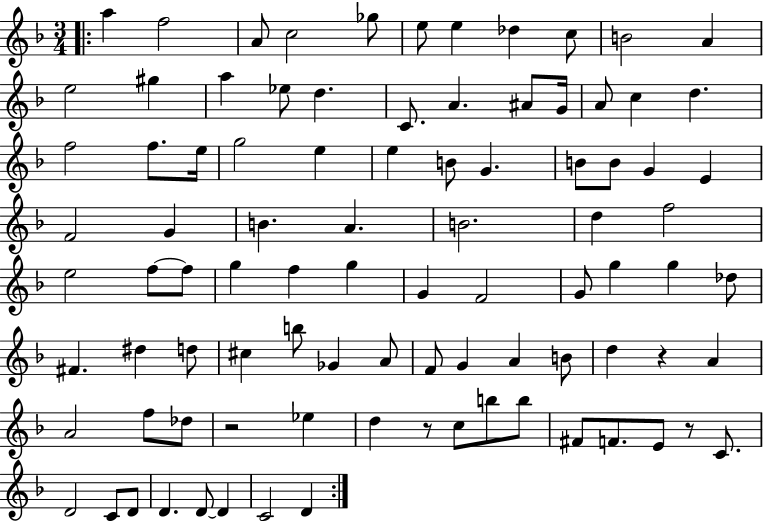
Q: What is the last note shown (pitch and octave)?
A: D4